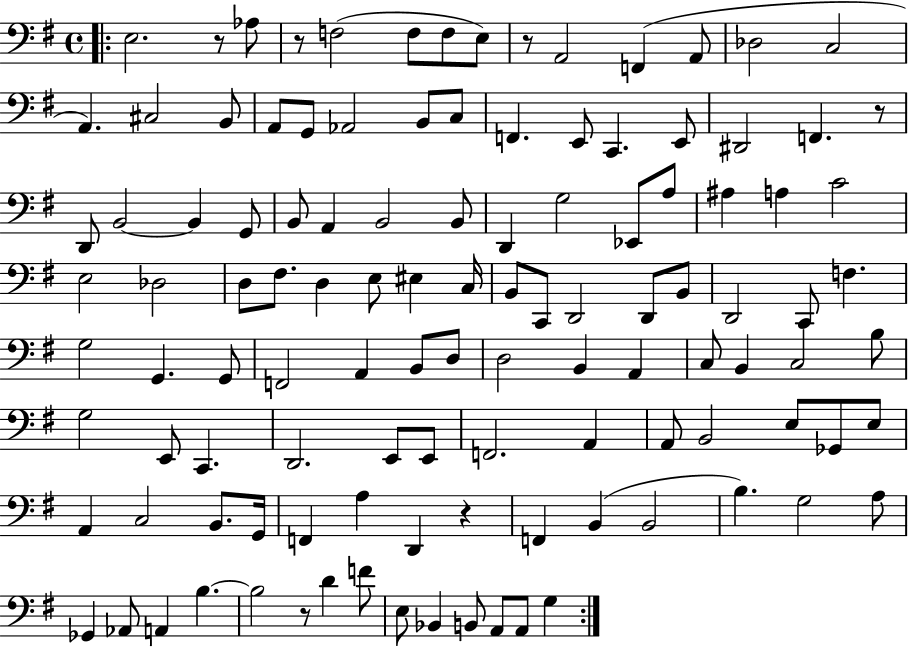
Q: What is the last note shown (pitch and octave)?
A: G3